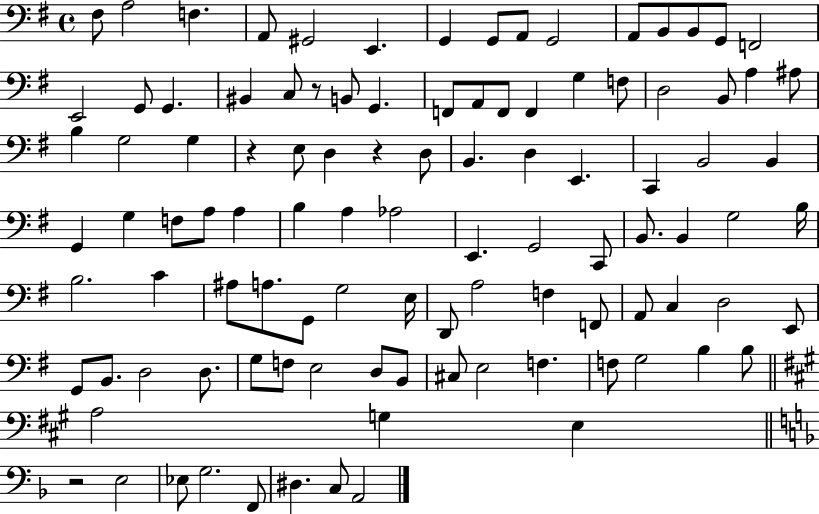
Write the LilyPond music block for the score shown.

{
  \clef bass
  \time 4/4
  \defaultTimeSignature
  \key g \major
  fis8 a2 f4. | a,8 gis,2 e,4. | g,4 g,8 a,8 g,2 | a,8 b,8 b,8 g,8 f,2 | \break e,2 g,8 g,4. | bis,4 c8 r8 b,8 g,4. | f,8 a,8 f,8 f,4 g4 f8 | d2 b,8 a4 ais8 | \break b4 g2 g4 | r4 e8 d4 r4 d8 | b,4. d4 e,4. | c,4 b,2 b,4 | \break g,4 g4 f8 a8 a4 | b4 a4 aes2 | e,4. g,2 c,8 | b,8. b,4 g2 b16 | \break b2. c'4 | ais8 a8. g,8 g2 e16 | d,8 a2 f4 f,8 | a,8 c4 d2 e,8 | \break g,8 b,8. d2 d8. | g8 f8 e2 d8 b,8 | cis8 e2 f4. | f8 g2 b4 b8 | \break \bar "||" \break \key a \major a2 g4 e4 | \bar "||" \break \key f \major r2 e2 | ees8 g2. f,8 | dis4. c8 a,2 | \bar "|."
}